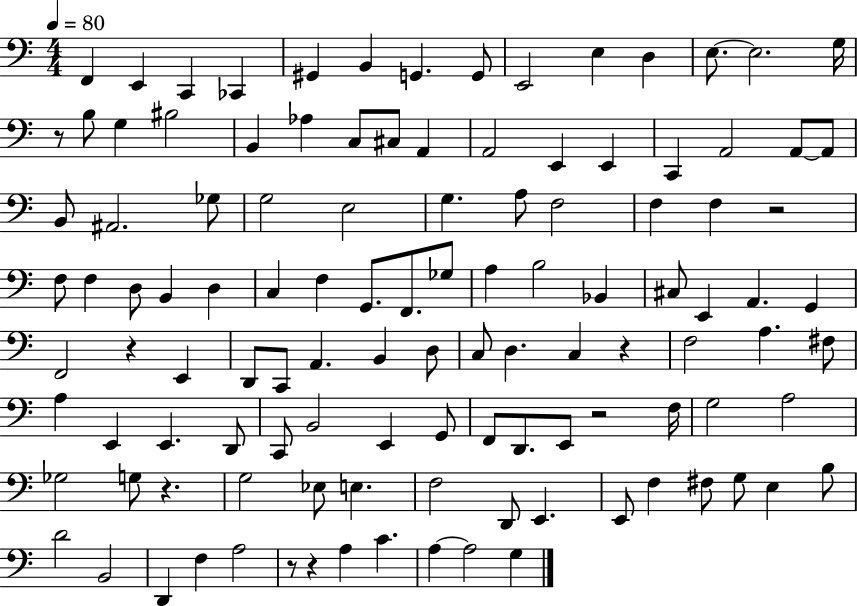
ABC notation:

X:1
T:
M:4/4
L:1/8
Q:1/4=80
K:C clef=bass
F,,2 E,,2 C,,2 _C,,2 | ^G,,2 B,,2 =G,,3 =G,, | E,,4 E,2 D,2 | E,3/2- E,6 G,/2 |
z B, G,2 ^B,4 | B,,2 _A,2 C, ^C, =A,,2 | A,,4 E,,2 E,,2 | C,,2 A,,4 A,,- A,, |
B,, ^A,,6 _G, | G,4 E,4 | G,3 A, F,4 | F,2 F,2 z4 |
F, F,2 D, B,,2 D,2 | C,2 F,2 G,,3/2 F,,3/2 _G, | A,2 B,4 _B,,2 | ^C, E,,2 A,,3 G,,2 |
F,,4 z2 E,,2 | D,, C,, A,,3 B,,2 D, | C, D,3 C,2 z2 | F,4 A,3 ^F, |
A,2 E,,2 E,,3 D,, | C,, B,,4 E,,2 G,, | F,, D,,3/2 E,, z4 F,/2 | G,4 A,4 |
_G,4 =G, z3 | G,4 _E, =E,3 | F,4 D,, E,,3 | E,, F,2 ^F, G, E,2 B, |
D4 B,,4 | D,,2 F,2 A,4 | z z2 A,2 C3 | A,2- A,4 G,2 |]